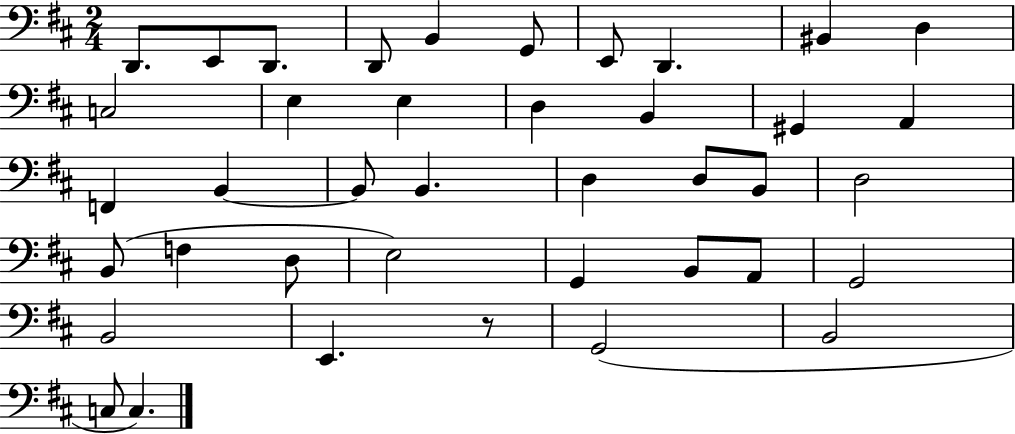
D2/e. E2/e D2/e. D2/e B2/q G2/e E2/e D2/q. B#2/q D3/q C3/h E3/q E3/q D3/q B2/q G#2/q A2/q F2/q B2/q B2/e B2/q. D3/q D3/e B2/e D3/h B2/e F3/q D3/e E3/h G2/q B2/e A2/e G2/h B2/h E2/q. R/e G2/h B2/h C3/e C3/q.